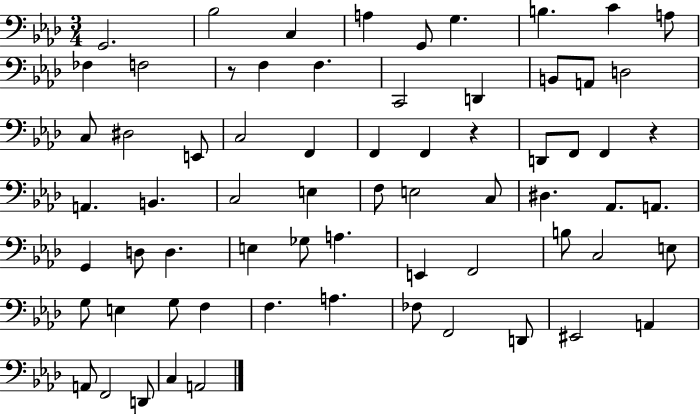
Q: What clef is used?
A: bass